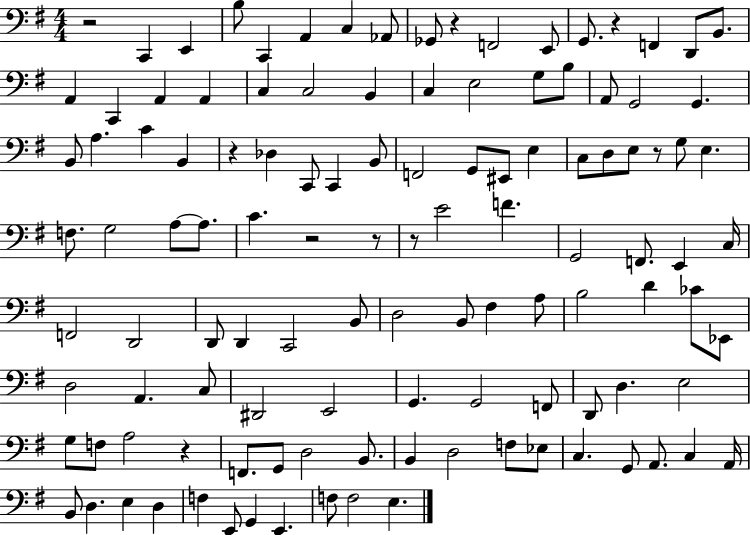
R/h C2/q E2/q B3/e C2/q A2/q C3/q Ab2/e Gb2/e R/q F2/h E2/e G2/e. R/q F2/q D2/e B2/e. A2/q C2/q A2/q A2/q C3/q C3/h B2/q C3/q E3/h G3/e B3/e A2/e G2/h G2/q. B2/e A3/q. C4/q B2/q R/q Db3/q C2/e C2/q B2/e F2/h G2/e E#2/e E3/q C3/e D3/e E3/e R/e G3/e E3/q. F3/e. G3/h A3/e A3/e. C4/q. R/h R/e R/e E4/h F4/q. G2/h F2/e. E2/q C3/s F2/h D2/h D2/e D2/q C2/h B2/e D3/h B2/e F#3/q A3/e B3/h D4/q Cb4/e Eb2/e D3/h A2/q. C3/e D#2/h E2/h G2/q. G2/h F2/e D2/e D3/q. E3/h G3/e F3/e A3/h R/q F2/e. G2/e D3/h B2/e. B2/q D3/h F3/e Eb3/e C3/q. G2/e A2/e. C3/q A2/s B2/e D3/q. E3/q D3/q F3/q E2/e G2/q E2/q. F3/e F3/h E3/q.